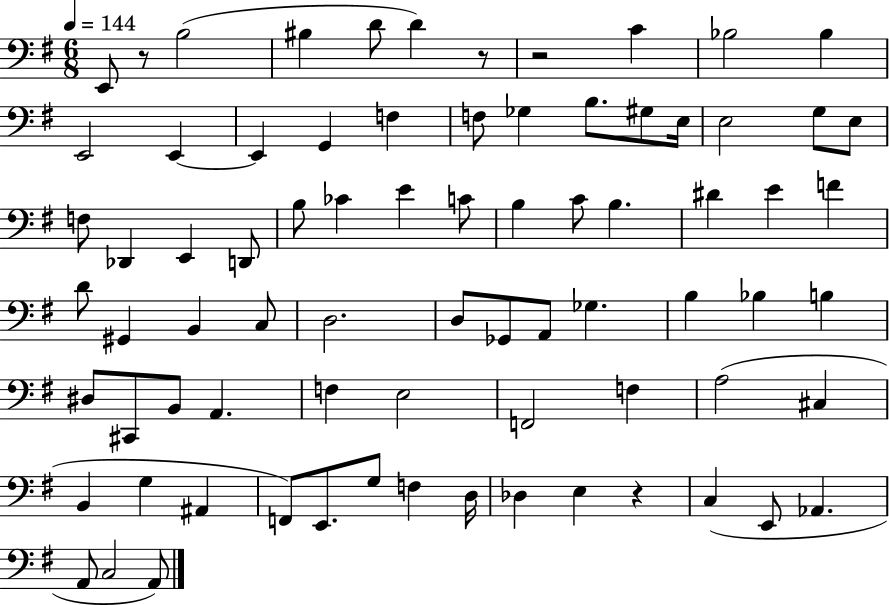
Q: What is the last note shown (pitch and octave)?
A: A2